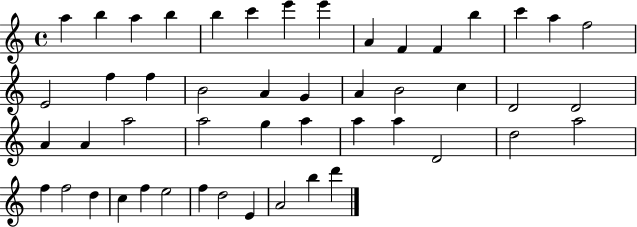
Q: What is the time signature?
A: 4/4